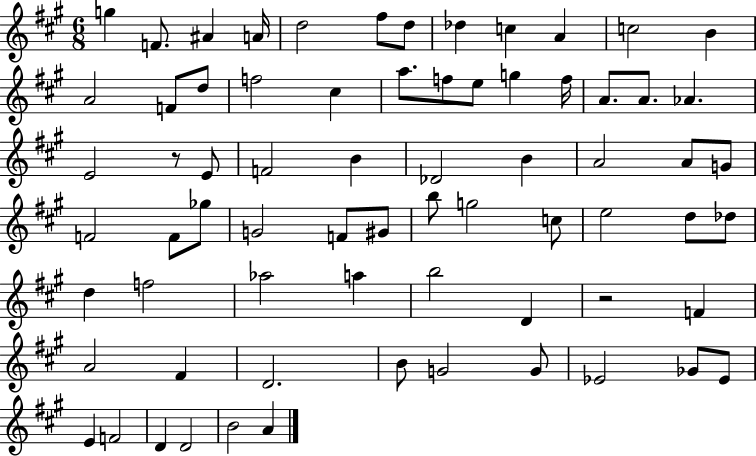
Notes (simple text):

G5/q F4/e. A#4/q A4/s D5/h F#5/e D5/e Db5/q C5/q A4/q C5/h B4/q A4/h F4/e D5/e F5/h C#5/q A5/e. F5/e E5/e G5/q F5/s A4/e. A4/e. Ab4/q. E4/h R/e E4/e F4/h B4/q Db4/h B4/q A4/h A4/e G4/e F4/h F4/e Gb5/e G4/h F4/e G#4/e B5/e G5/h C5/e E5/h D5/e Db5/e D5/q F5/h Ab5/h A5/q B5/h D4/q R/h F4/q A4/h F#4/q D4/h. B4/e G4/h G4/e Eb4/h Gb4/e Eb4/e E4/q F4/h D4/q D4/h B4/h A4/q